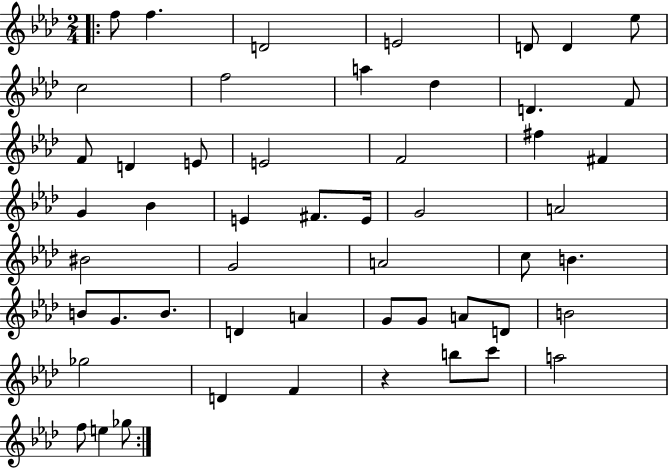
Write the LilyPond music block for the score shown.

{
  \clef treble
  \numericTimeSignature
  \time 2/4
  \key aes \major
  \repeat volta 2 { \bar ".|:" f''8 f''4. | d'2 | e'2 | d'8 d'4 ees''8 | \break c''2 | f''2 | a''4 des''4 | d'4. f'8 | \break f'8 d'4 e'8 | e'2 | f'2 | fis''4 fis'4 | \break g'4 bes'4 | e'4 fis'8. e'16 | g'2 | a'2 | \break bis'2 | g'2 | a'2 | c''8 b'4. | \break b'8 g'8. b'8. | d'4 a'4 | g'8 g'8 a'8 d'8 | b'2 | \break ges''2 | d'4 f'4 | r4 b''8 c'''8 | a''2 | \break f''8 e''4 ges''8 | }
}